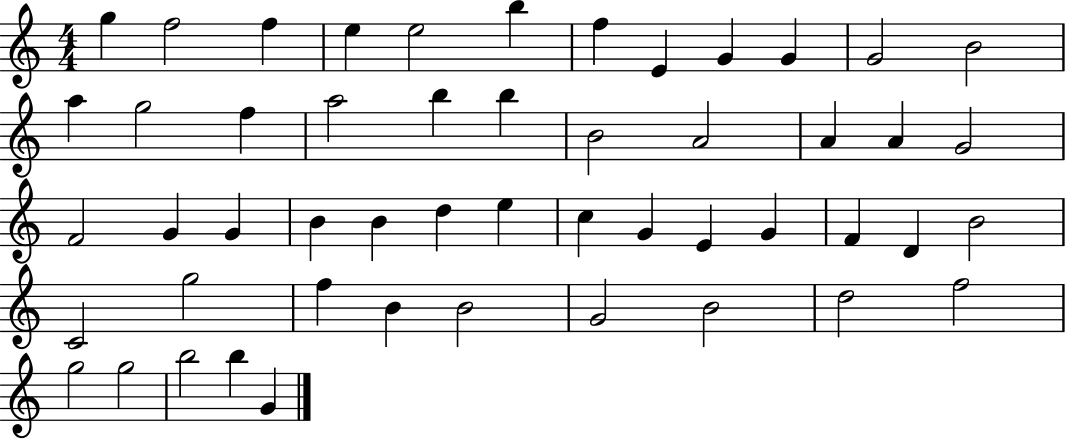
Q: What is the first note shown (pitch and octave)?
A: G5